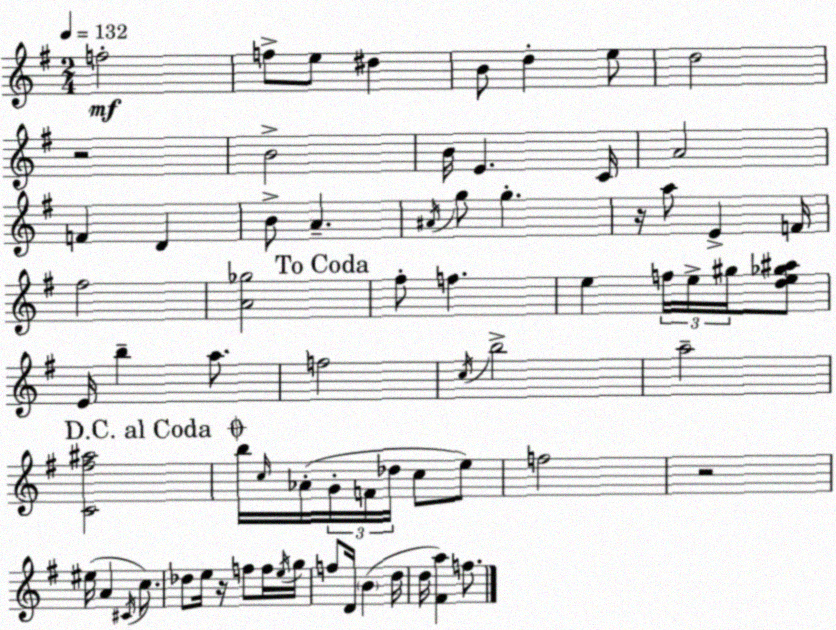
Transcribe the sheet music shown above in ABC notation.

X:1
T:
M:2/4
L:1/8
Q:1/4=132
K:Em
!mf!.=f4 | !accent!=f e ^d2 | B .d2 e | d4 |
z4 | !accent!B4 | B/2 E3 C/2 | A4 |
=F2 D2 | !accent!B !tenuto!A3 | {/^A/2} g .g3 | z/2 a !accent!E2 =F/2 |
f4 | [A_g]4 "^To Coda"| .f =f3 | e2 (3=f/2 !accent!e/2 ^g/2 [de_g^a] |
E/2 !tenuto!b2 a3/2 | =f4 | {/c/2} !accent!b4 | !tenuto!a4 |
[Cf^a]4 "^D.C. al Coda"| !coda!b/2 {c/2} (._A/2 (3.G/2 =F/2 _d/2 c e) | =f4 | z4 |
(^e/2 A2 {/^C/2} =c3/2) | _d e/2 z/2 =f =f/2 {/e/2} g/2 | =f D/2 (B2 d/2 | d/2 [Fa]2) =f3/2 |]